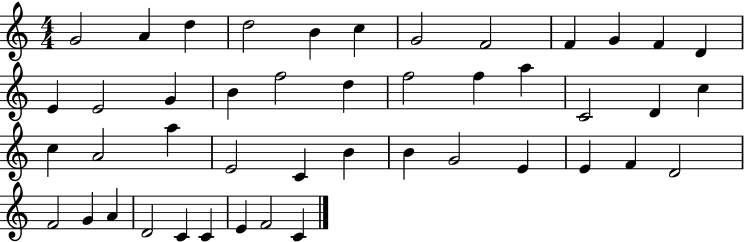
{
  \clef treble
  \numericTimeSignature
  \time 4/4
  \key c \major
  g'2 a'4 d''4 | d''2 b'4 c''4 | g'2 f'2 | f'4 g'4 f'4 d'4 | \break e'4 e'2 g'4 | b'4 f''2 d''4 | f''2 f''4 a''4 | c'2 d'4 c''4 | \break c''4 a'2 a''4 | e'2 c'4 b'4 | b'4 g'2 e'4 | e'4 f'4 d'2 | \break f'2 g'4 a'4 | d'2 c'4 c'4 | e'4 f'2 c'4 | \bar "|."
}